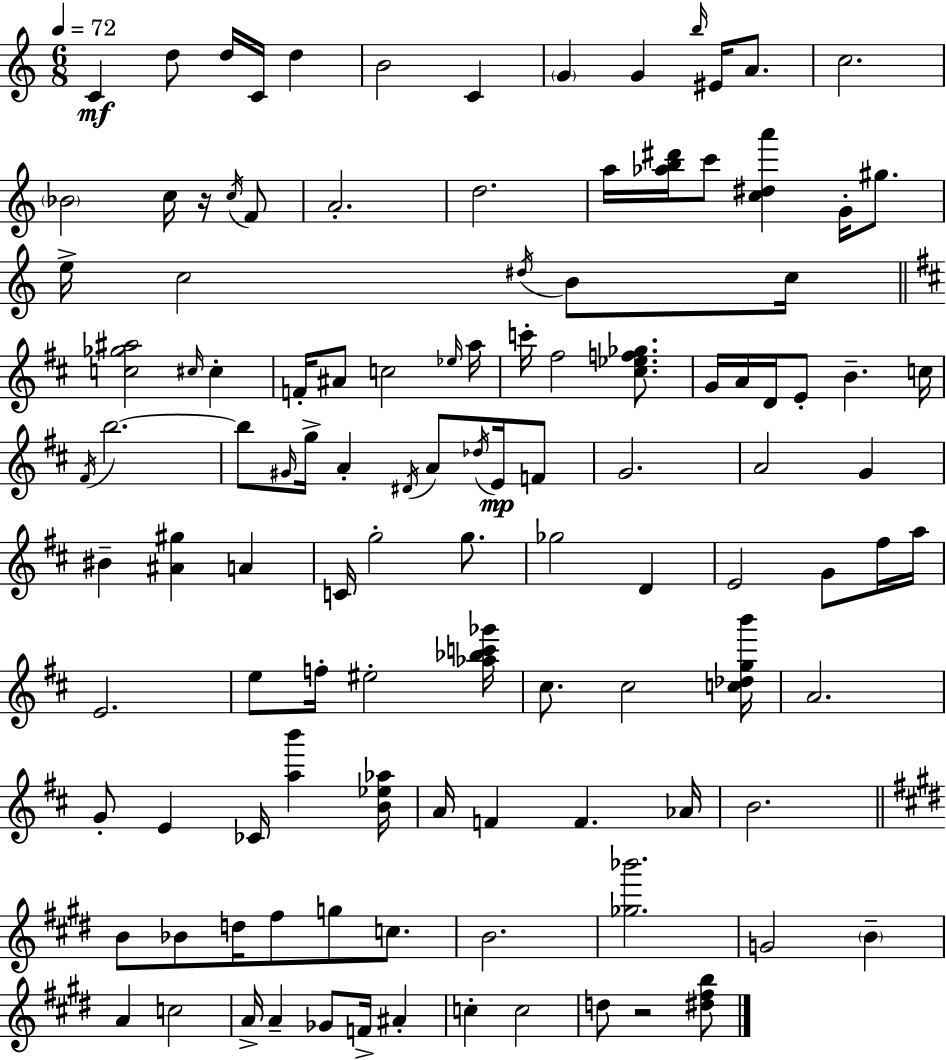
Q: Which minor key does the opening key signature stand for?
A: A minor